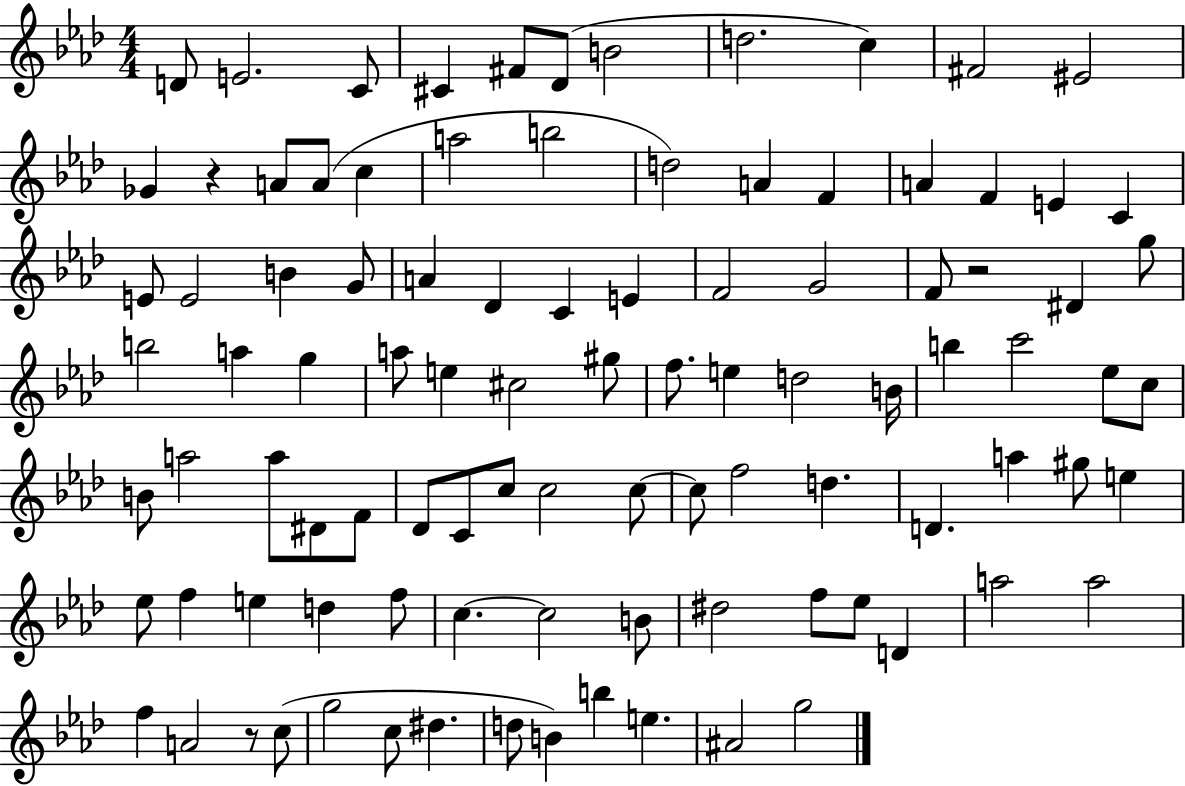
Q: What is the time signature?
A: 4/4